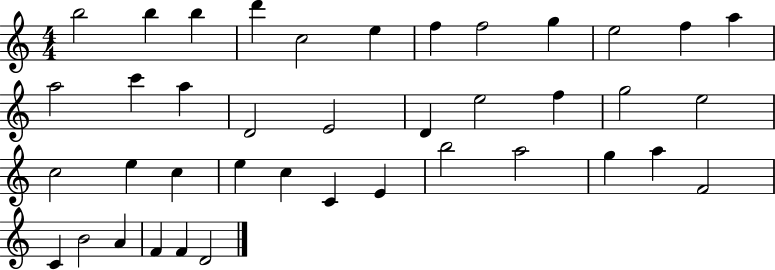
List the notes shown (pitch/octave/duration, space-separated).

B5/h B5/q B5/q D6/q C5/h E5/q F5/q F5/h G5/q E5/h F5/q A5/q A5/h C6/q A5/q D4/h E4/h D4/q E5/h F5/q G5/h E5/h C5/h E5/q C5/q E5/q C5/q C4/q E4/q B5/h A5/h G5/q A5/q F4/h C4/q B4/h A4/q F4/q F4/q D4/h